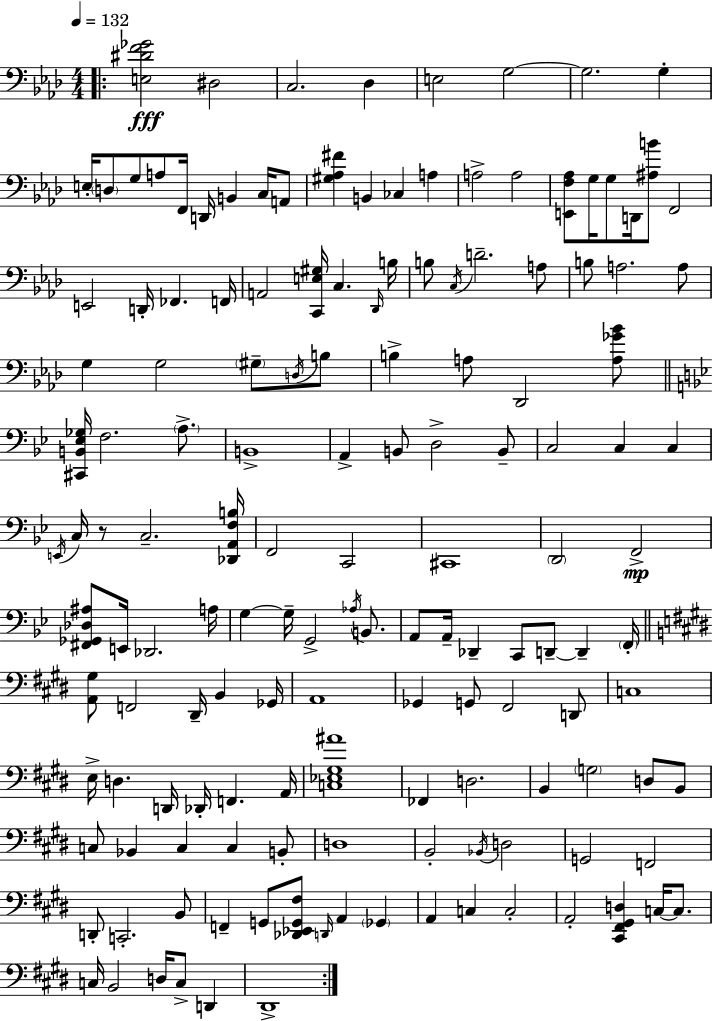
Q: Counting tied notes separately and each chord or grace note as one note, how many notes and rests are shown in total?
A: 148